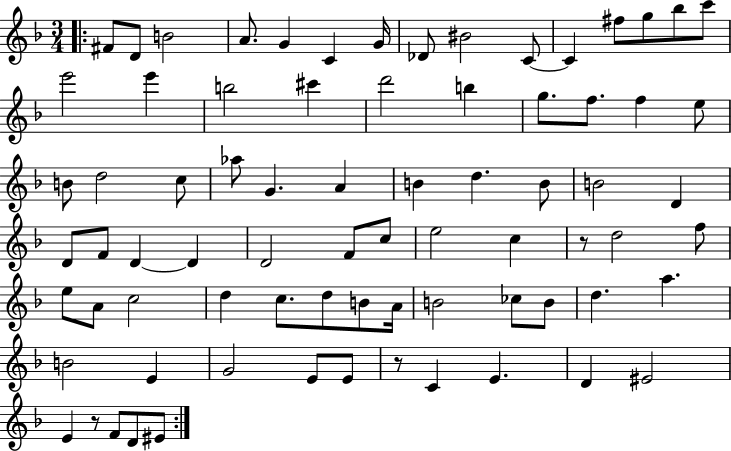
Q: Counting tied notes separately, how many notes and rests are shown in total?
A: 76